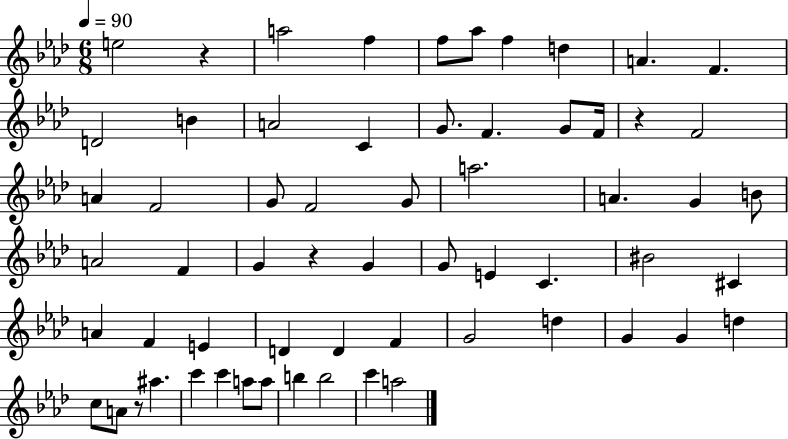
E5/h R/q A5/h F5/q F5/e Ab5/e F5/q D5/q A4/q. F4/q. D4/h B4/q A4/h C4/q G4/e. F4/q. G4/e F4/s R/q F4/h A4/q F4/h G4/e F4/h G4/e A5/h. A4/q. G4/q B4/e A4/h F4/q G4/q R/q G4/q G4/e E4/q C4/q. B#4/h C#4/q A4/q F4/q E4/q D4/q D4/q F4/q G4/h D5/q G4/q G4/q D5/q C5/e A4/e R/e A#5/q. C6/q C6/q A5/e A5/e B5/q B5/h C6/q A5/h